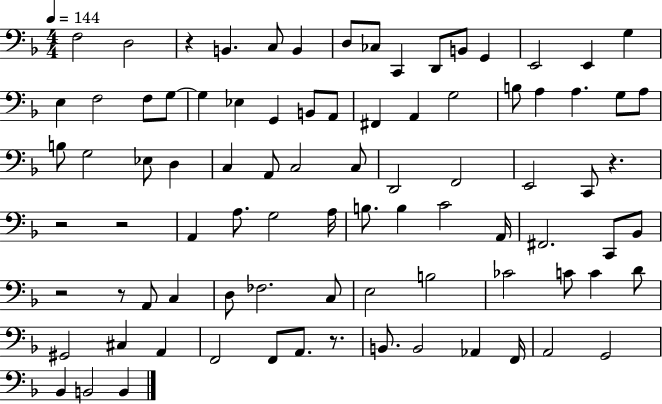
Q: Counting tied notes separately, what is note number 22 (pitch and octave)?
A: B2